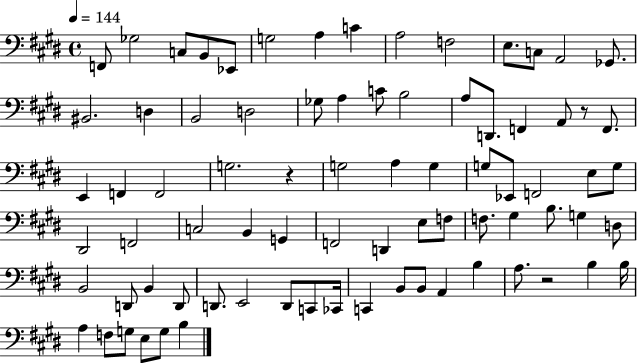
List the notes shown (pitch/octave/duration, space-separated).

F2/e Gb3/h C3/e B2/e Eb2/e G3/h A3/q C4/q A3/h F3/h E3/e. C3/e A2/h Gb2/e. B#2/h. D3/q B2/h D3/h Gb3/e A3/q C4/e B3/h A3/e D2/e. F2/q A2/e R/e F2/e. E2/q F2/q F2/h G3/h. R/q G3/h A3/q G3/q G3/e Eb2/e F2/h E3/e G3/e D#2/h F2/h C3/h B2/q G2/q F2/h D2/q E3/e F3/e F3/e. G#3/q B3/e. G3/q D3/e B2/h D2/e B2/q D2/e D2/e. E2/h D2/e C2/e Cb2/s C2/q B2/e B2/e A2/q B3/q A3/e. R/h B3/q B3/s A3/q F3/e G3/e E3/e G3/e B3/q